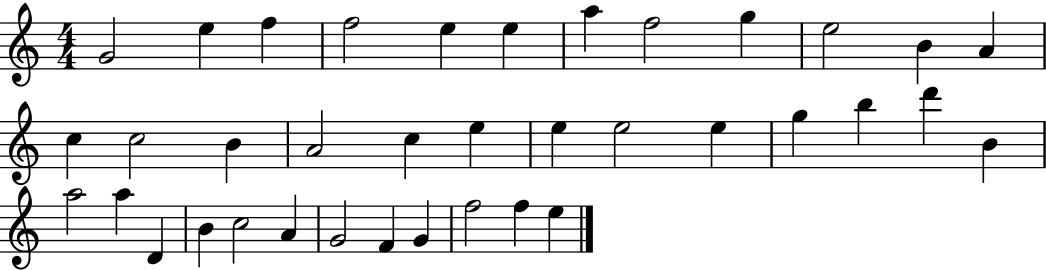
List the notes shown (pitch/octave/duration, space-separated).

G4/h E5/q F5/q F5/h E5/q E5/q A5/q F5/h G5/q E5/h B4/q A4/q C5/q C5/h B4/q A4/h C5/q E5/q E5/q E5/h E5/q G5/q B5/q D6/q B4/q A5/h A5/q D4/q B4/q C5/h A4/q G4/h F4/q G4/q F5/h F5/q E5/q